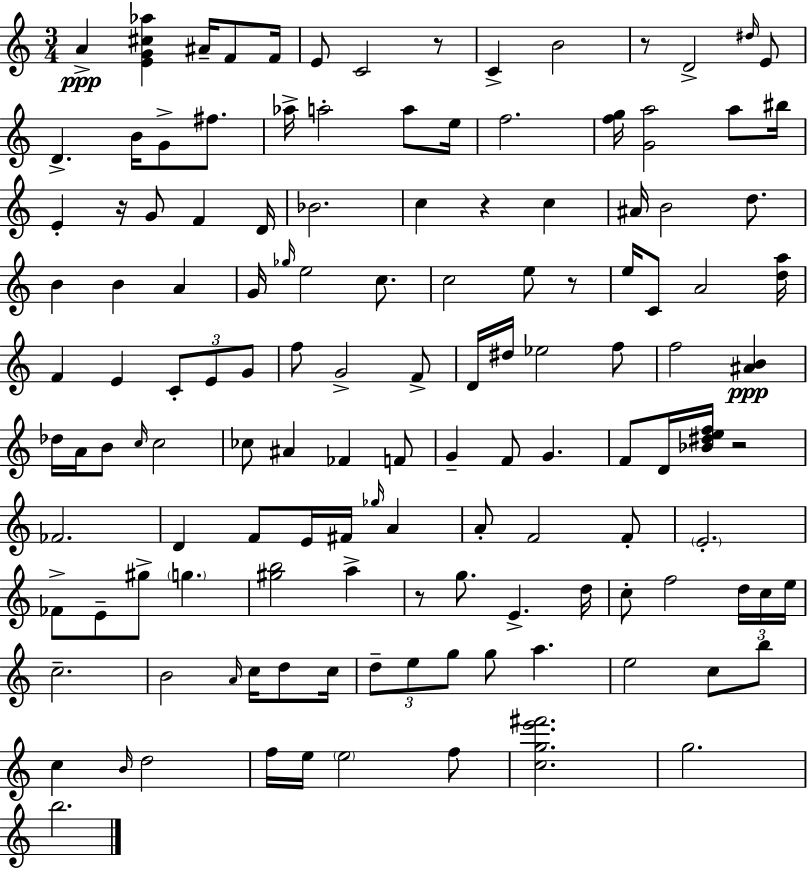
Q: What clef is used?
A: treble